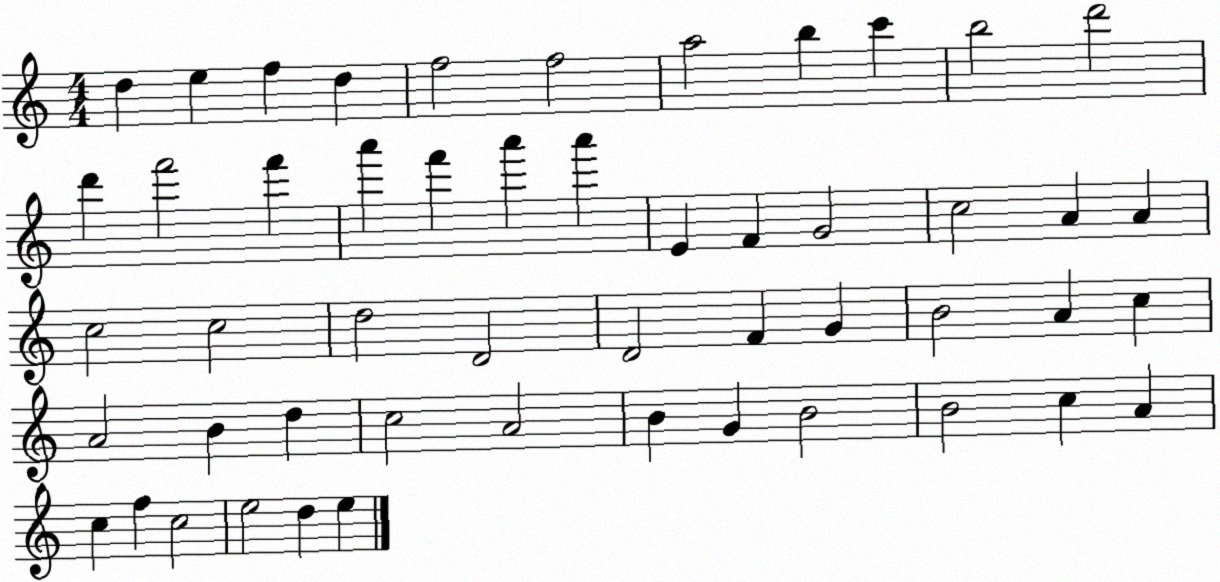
X:1
T:
M:4/4
L:1/8
K:C
d2 e2 f2 d2 | f4 f4 | a4 b2 c'2 | b4 d'4 |
d'2 f'4 f'2 | a'2 f'2 a'2 a'2 | E2 F2 G4 | c4 A2 A2 |
c4 c4 | d4 D4 | D4 F2 G2 | B4 A2 c2 |
A4 B2 d2 | c4 A4 | B2 G2 B4 | B4 c2 A2 |
c2 f2 c4 | e4 d2 e2 |]